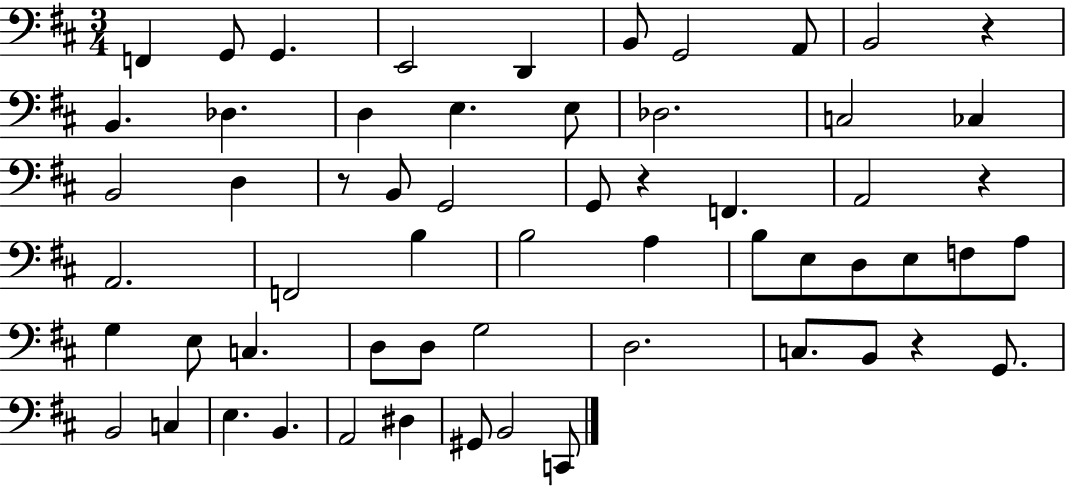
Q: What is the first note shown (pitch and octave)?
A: F2